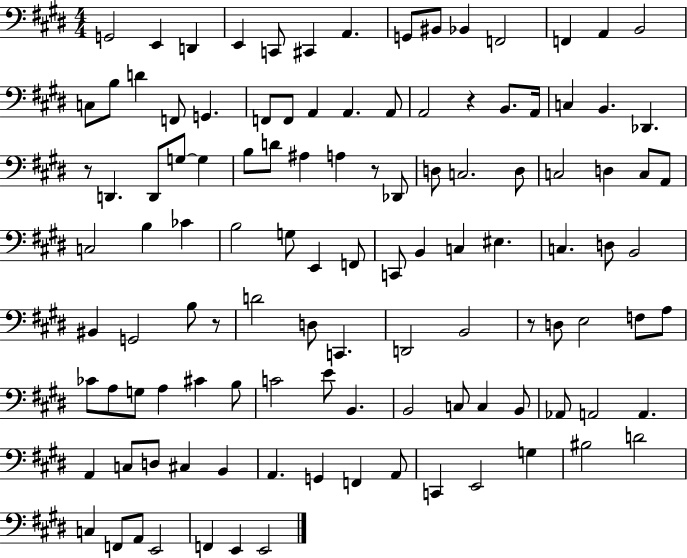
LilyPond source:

{
  \clef bass
  \numericTimeSignature
  \time 4/4
  \key e \major
  g,2 e,4 d,4 | e,4 c,8 cis,4 a,4. | g,8 bis,8 bes,4 f,2 | f,4 a,4 b,2 | \break c8 b8 d'4 f,8 g,4. | f,8 f,8 a,4 a,4. a,8 | a,2 r4 b,8. a,16 | c4 b,4. des,4. | \break r8 d,4. d,8 g8~ g4 | b8 d'8 ais4 a4 r8 des,8 | d8 c2. d8 | c2 d4 c8 a,8 | \break c2 b4 ces'4 | b2 g8 e,4 f,8 | c,8 b,4 c4 eis4. | c4. d8 b,2 | \break bis,4 g,2 b8 r8 | d'2 d8 c,4. | d,2 b,2 | r8 d8 e2 f8 a8 | \break ces'8 a8 g8 a4 cis'4 b8 | c'2 e'8 b,4. | b,2 c8 c4 b,8 | aes,8 a,2 a,4. | \break a,4 c8 d8 cis4 b,4 | a,4. g,4 f,4 a,8 | c,4 e,2 g4 | bis2 d'2 | \break c4 f,8 a,8 e,2 | f,4 e,4 e,2 | \bar "|."
}